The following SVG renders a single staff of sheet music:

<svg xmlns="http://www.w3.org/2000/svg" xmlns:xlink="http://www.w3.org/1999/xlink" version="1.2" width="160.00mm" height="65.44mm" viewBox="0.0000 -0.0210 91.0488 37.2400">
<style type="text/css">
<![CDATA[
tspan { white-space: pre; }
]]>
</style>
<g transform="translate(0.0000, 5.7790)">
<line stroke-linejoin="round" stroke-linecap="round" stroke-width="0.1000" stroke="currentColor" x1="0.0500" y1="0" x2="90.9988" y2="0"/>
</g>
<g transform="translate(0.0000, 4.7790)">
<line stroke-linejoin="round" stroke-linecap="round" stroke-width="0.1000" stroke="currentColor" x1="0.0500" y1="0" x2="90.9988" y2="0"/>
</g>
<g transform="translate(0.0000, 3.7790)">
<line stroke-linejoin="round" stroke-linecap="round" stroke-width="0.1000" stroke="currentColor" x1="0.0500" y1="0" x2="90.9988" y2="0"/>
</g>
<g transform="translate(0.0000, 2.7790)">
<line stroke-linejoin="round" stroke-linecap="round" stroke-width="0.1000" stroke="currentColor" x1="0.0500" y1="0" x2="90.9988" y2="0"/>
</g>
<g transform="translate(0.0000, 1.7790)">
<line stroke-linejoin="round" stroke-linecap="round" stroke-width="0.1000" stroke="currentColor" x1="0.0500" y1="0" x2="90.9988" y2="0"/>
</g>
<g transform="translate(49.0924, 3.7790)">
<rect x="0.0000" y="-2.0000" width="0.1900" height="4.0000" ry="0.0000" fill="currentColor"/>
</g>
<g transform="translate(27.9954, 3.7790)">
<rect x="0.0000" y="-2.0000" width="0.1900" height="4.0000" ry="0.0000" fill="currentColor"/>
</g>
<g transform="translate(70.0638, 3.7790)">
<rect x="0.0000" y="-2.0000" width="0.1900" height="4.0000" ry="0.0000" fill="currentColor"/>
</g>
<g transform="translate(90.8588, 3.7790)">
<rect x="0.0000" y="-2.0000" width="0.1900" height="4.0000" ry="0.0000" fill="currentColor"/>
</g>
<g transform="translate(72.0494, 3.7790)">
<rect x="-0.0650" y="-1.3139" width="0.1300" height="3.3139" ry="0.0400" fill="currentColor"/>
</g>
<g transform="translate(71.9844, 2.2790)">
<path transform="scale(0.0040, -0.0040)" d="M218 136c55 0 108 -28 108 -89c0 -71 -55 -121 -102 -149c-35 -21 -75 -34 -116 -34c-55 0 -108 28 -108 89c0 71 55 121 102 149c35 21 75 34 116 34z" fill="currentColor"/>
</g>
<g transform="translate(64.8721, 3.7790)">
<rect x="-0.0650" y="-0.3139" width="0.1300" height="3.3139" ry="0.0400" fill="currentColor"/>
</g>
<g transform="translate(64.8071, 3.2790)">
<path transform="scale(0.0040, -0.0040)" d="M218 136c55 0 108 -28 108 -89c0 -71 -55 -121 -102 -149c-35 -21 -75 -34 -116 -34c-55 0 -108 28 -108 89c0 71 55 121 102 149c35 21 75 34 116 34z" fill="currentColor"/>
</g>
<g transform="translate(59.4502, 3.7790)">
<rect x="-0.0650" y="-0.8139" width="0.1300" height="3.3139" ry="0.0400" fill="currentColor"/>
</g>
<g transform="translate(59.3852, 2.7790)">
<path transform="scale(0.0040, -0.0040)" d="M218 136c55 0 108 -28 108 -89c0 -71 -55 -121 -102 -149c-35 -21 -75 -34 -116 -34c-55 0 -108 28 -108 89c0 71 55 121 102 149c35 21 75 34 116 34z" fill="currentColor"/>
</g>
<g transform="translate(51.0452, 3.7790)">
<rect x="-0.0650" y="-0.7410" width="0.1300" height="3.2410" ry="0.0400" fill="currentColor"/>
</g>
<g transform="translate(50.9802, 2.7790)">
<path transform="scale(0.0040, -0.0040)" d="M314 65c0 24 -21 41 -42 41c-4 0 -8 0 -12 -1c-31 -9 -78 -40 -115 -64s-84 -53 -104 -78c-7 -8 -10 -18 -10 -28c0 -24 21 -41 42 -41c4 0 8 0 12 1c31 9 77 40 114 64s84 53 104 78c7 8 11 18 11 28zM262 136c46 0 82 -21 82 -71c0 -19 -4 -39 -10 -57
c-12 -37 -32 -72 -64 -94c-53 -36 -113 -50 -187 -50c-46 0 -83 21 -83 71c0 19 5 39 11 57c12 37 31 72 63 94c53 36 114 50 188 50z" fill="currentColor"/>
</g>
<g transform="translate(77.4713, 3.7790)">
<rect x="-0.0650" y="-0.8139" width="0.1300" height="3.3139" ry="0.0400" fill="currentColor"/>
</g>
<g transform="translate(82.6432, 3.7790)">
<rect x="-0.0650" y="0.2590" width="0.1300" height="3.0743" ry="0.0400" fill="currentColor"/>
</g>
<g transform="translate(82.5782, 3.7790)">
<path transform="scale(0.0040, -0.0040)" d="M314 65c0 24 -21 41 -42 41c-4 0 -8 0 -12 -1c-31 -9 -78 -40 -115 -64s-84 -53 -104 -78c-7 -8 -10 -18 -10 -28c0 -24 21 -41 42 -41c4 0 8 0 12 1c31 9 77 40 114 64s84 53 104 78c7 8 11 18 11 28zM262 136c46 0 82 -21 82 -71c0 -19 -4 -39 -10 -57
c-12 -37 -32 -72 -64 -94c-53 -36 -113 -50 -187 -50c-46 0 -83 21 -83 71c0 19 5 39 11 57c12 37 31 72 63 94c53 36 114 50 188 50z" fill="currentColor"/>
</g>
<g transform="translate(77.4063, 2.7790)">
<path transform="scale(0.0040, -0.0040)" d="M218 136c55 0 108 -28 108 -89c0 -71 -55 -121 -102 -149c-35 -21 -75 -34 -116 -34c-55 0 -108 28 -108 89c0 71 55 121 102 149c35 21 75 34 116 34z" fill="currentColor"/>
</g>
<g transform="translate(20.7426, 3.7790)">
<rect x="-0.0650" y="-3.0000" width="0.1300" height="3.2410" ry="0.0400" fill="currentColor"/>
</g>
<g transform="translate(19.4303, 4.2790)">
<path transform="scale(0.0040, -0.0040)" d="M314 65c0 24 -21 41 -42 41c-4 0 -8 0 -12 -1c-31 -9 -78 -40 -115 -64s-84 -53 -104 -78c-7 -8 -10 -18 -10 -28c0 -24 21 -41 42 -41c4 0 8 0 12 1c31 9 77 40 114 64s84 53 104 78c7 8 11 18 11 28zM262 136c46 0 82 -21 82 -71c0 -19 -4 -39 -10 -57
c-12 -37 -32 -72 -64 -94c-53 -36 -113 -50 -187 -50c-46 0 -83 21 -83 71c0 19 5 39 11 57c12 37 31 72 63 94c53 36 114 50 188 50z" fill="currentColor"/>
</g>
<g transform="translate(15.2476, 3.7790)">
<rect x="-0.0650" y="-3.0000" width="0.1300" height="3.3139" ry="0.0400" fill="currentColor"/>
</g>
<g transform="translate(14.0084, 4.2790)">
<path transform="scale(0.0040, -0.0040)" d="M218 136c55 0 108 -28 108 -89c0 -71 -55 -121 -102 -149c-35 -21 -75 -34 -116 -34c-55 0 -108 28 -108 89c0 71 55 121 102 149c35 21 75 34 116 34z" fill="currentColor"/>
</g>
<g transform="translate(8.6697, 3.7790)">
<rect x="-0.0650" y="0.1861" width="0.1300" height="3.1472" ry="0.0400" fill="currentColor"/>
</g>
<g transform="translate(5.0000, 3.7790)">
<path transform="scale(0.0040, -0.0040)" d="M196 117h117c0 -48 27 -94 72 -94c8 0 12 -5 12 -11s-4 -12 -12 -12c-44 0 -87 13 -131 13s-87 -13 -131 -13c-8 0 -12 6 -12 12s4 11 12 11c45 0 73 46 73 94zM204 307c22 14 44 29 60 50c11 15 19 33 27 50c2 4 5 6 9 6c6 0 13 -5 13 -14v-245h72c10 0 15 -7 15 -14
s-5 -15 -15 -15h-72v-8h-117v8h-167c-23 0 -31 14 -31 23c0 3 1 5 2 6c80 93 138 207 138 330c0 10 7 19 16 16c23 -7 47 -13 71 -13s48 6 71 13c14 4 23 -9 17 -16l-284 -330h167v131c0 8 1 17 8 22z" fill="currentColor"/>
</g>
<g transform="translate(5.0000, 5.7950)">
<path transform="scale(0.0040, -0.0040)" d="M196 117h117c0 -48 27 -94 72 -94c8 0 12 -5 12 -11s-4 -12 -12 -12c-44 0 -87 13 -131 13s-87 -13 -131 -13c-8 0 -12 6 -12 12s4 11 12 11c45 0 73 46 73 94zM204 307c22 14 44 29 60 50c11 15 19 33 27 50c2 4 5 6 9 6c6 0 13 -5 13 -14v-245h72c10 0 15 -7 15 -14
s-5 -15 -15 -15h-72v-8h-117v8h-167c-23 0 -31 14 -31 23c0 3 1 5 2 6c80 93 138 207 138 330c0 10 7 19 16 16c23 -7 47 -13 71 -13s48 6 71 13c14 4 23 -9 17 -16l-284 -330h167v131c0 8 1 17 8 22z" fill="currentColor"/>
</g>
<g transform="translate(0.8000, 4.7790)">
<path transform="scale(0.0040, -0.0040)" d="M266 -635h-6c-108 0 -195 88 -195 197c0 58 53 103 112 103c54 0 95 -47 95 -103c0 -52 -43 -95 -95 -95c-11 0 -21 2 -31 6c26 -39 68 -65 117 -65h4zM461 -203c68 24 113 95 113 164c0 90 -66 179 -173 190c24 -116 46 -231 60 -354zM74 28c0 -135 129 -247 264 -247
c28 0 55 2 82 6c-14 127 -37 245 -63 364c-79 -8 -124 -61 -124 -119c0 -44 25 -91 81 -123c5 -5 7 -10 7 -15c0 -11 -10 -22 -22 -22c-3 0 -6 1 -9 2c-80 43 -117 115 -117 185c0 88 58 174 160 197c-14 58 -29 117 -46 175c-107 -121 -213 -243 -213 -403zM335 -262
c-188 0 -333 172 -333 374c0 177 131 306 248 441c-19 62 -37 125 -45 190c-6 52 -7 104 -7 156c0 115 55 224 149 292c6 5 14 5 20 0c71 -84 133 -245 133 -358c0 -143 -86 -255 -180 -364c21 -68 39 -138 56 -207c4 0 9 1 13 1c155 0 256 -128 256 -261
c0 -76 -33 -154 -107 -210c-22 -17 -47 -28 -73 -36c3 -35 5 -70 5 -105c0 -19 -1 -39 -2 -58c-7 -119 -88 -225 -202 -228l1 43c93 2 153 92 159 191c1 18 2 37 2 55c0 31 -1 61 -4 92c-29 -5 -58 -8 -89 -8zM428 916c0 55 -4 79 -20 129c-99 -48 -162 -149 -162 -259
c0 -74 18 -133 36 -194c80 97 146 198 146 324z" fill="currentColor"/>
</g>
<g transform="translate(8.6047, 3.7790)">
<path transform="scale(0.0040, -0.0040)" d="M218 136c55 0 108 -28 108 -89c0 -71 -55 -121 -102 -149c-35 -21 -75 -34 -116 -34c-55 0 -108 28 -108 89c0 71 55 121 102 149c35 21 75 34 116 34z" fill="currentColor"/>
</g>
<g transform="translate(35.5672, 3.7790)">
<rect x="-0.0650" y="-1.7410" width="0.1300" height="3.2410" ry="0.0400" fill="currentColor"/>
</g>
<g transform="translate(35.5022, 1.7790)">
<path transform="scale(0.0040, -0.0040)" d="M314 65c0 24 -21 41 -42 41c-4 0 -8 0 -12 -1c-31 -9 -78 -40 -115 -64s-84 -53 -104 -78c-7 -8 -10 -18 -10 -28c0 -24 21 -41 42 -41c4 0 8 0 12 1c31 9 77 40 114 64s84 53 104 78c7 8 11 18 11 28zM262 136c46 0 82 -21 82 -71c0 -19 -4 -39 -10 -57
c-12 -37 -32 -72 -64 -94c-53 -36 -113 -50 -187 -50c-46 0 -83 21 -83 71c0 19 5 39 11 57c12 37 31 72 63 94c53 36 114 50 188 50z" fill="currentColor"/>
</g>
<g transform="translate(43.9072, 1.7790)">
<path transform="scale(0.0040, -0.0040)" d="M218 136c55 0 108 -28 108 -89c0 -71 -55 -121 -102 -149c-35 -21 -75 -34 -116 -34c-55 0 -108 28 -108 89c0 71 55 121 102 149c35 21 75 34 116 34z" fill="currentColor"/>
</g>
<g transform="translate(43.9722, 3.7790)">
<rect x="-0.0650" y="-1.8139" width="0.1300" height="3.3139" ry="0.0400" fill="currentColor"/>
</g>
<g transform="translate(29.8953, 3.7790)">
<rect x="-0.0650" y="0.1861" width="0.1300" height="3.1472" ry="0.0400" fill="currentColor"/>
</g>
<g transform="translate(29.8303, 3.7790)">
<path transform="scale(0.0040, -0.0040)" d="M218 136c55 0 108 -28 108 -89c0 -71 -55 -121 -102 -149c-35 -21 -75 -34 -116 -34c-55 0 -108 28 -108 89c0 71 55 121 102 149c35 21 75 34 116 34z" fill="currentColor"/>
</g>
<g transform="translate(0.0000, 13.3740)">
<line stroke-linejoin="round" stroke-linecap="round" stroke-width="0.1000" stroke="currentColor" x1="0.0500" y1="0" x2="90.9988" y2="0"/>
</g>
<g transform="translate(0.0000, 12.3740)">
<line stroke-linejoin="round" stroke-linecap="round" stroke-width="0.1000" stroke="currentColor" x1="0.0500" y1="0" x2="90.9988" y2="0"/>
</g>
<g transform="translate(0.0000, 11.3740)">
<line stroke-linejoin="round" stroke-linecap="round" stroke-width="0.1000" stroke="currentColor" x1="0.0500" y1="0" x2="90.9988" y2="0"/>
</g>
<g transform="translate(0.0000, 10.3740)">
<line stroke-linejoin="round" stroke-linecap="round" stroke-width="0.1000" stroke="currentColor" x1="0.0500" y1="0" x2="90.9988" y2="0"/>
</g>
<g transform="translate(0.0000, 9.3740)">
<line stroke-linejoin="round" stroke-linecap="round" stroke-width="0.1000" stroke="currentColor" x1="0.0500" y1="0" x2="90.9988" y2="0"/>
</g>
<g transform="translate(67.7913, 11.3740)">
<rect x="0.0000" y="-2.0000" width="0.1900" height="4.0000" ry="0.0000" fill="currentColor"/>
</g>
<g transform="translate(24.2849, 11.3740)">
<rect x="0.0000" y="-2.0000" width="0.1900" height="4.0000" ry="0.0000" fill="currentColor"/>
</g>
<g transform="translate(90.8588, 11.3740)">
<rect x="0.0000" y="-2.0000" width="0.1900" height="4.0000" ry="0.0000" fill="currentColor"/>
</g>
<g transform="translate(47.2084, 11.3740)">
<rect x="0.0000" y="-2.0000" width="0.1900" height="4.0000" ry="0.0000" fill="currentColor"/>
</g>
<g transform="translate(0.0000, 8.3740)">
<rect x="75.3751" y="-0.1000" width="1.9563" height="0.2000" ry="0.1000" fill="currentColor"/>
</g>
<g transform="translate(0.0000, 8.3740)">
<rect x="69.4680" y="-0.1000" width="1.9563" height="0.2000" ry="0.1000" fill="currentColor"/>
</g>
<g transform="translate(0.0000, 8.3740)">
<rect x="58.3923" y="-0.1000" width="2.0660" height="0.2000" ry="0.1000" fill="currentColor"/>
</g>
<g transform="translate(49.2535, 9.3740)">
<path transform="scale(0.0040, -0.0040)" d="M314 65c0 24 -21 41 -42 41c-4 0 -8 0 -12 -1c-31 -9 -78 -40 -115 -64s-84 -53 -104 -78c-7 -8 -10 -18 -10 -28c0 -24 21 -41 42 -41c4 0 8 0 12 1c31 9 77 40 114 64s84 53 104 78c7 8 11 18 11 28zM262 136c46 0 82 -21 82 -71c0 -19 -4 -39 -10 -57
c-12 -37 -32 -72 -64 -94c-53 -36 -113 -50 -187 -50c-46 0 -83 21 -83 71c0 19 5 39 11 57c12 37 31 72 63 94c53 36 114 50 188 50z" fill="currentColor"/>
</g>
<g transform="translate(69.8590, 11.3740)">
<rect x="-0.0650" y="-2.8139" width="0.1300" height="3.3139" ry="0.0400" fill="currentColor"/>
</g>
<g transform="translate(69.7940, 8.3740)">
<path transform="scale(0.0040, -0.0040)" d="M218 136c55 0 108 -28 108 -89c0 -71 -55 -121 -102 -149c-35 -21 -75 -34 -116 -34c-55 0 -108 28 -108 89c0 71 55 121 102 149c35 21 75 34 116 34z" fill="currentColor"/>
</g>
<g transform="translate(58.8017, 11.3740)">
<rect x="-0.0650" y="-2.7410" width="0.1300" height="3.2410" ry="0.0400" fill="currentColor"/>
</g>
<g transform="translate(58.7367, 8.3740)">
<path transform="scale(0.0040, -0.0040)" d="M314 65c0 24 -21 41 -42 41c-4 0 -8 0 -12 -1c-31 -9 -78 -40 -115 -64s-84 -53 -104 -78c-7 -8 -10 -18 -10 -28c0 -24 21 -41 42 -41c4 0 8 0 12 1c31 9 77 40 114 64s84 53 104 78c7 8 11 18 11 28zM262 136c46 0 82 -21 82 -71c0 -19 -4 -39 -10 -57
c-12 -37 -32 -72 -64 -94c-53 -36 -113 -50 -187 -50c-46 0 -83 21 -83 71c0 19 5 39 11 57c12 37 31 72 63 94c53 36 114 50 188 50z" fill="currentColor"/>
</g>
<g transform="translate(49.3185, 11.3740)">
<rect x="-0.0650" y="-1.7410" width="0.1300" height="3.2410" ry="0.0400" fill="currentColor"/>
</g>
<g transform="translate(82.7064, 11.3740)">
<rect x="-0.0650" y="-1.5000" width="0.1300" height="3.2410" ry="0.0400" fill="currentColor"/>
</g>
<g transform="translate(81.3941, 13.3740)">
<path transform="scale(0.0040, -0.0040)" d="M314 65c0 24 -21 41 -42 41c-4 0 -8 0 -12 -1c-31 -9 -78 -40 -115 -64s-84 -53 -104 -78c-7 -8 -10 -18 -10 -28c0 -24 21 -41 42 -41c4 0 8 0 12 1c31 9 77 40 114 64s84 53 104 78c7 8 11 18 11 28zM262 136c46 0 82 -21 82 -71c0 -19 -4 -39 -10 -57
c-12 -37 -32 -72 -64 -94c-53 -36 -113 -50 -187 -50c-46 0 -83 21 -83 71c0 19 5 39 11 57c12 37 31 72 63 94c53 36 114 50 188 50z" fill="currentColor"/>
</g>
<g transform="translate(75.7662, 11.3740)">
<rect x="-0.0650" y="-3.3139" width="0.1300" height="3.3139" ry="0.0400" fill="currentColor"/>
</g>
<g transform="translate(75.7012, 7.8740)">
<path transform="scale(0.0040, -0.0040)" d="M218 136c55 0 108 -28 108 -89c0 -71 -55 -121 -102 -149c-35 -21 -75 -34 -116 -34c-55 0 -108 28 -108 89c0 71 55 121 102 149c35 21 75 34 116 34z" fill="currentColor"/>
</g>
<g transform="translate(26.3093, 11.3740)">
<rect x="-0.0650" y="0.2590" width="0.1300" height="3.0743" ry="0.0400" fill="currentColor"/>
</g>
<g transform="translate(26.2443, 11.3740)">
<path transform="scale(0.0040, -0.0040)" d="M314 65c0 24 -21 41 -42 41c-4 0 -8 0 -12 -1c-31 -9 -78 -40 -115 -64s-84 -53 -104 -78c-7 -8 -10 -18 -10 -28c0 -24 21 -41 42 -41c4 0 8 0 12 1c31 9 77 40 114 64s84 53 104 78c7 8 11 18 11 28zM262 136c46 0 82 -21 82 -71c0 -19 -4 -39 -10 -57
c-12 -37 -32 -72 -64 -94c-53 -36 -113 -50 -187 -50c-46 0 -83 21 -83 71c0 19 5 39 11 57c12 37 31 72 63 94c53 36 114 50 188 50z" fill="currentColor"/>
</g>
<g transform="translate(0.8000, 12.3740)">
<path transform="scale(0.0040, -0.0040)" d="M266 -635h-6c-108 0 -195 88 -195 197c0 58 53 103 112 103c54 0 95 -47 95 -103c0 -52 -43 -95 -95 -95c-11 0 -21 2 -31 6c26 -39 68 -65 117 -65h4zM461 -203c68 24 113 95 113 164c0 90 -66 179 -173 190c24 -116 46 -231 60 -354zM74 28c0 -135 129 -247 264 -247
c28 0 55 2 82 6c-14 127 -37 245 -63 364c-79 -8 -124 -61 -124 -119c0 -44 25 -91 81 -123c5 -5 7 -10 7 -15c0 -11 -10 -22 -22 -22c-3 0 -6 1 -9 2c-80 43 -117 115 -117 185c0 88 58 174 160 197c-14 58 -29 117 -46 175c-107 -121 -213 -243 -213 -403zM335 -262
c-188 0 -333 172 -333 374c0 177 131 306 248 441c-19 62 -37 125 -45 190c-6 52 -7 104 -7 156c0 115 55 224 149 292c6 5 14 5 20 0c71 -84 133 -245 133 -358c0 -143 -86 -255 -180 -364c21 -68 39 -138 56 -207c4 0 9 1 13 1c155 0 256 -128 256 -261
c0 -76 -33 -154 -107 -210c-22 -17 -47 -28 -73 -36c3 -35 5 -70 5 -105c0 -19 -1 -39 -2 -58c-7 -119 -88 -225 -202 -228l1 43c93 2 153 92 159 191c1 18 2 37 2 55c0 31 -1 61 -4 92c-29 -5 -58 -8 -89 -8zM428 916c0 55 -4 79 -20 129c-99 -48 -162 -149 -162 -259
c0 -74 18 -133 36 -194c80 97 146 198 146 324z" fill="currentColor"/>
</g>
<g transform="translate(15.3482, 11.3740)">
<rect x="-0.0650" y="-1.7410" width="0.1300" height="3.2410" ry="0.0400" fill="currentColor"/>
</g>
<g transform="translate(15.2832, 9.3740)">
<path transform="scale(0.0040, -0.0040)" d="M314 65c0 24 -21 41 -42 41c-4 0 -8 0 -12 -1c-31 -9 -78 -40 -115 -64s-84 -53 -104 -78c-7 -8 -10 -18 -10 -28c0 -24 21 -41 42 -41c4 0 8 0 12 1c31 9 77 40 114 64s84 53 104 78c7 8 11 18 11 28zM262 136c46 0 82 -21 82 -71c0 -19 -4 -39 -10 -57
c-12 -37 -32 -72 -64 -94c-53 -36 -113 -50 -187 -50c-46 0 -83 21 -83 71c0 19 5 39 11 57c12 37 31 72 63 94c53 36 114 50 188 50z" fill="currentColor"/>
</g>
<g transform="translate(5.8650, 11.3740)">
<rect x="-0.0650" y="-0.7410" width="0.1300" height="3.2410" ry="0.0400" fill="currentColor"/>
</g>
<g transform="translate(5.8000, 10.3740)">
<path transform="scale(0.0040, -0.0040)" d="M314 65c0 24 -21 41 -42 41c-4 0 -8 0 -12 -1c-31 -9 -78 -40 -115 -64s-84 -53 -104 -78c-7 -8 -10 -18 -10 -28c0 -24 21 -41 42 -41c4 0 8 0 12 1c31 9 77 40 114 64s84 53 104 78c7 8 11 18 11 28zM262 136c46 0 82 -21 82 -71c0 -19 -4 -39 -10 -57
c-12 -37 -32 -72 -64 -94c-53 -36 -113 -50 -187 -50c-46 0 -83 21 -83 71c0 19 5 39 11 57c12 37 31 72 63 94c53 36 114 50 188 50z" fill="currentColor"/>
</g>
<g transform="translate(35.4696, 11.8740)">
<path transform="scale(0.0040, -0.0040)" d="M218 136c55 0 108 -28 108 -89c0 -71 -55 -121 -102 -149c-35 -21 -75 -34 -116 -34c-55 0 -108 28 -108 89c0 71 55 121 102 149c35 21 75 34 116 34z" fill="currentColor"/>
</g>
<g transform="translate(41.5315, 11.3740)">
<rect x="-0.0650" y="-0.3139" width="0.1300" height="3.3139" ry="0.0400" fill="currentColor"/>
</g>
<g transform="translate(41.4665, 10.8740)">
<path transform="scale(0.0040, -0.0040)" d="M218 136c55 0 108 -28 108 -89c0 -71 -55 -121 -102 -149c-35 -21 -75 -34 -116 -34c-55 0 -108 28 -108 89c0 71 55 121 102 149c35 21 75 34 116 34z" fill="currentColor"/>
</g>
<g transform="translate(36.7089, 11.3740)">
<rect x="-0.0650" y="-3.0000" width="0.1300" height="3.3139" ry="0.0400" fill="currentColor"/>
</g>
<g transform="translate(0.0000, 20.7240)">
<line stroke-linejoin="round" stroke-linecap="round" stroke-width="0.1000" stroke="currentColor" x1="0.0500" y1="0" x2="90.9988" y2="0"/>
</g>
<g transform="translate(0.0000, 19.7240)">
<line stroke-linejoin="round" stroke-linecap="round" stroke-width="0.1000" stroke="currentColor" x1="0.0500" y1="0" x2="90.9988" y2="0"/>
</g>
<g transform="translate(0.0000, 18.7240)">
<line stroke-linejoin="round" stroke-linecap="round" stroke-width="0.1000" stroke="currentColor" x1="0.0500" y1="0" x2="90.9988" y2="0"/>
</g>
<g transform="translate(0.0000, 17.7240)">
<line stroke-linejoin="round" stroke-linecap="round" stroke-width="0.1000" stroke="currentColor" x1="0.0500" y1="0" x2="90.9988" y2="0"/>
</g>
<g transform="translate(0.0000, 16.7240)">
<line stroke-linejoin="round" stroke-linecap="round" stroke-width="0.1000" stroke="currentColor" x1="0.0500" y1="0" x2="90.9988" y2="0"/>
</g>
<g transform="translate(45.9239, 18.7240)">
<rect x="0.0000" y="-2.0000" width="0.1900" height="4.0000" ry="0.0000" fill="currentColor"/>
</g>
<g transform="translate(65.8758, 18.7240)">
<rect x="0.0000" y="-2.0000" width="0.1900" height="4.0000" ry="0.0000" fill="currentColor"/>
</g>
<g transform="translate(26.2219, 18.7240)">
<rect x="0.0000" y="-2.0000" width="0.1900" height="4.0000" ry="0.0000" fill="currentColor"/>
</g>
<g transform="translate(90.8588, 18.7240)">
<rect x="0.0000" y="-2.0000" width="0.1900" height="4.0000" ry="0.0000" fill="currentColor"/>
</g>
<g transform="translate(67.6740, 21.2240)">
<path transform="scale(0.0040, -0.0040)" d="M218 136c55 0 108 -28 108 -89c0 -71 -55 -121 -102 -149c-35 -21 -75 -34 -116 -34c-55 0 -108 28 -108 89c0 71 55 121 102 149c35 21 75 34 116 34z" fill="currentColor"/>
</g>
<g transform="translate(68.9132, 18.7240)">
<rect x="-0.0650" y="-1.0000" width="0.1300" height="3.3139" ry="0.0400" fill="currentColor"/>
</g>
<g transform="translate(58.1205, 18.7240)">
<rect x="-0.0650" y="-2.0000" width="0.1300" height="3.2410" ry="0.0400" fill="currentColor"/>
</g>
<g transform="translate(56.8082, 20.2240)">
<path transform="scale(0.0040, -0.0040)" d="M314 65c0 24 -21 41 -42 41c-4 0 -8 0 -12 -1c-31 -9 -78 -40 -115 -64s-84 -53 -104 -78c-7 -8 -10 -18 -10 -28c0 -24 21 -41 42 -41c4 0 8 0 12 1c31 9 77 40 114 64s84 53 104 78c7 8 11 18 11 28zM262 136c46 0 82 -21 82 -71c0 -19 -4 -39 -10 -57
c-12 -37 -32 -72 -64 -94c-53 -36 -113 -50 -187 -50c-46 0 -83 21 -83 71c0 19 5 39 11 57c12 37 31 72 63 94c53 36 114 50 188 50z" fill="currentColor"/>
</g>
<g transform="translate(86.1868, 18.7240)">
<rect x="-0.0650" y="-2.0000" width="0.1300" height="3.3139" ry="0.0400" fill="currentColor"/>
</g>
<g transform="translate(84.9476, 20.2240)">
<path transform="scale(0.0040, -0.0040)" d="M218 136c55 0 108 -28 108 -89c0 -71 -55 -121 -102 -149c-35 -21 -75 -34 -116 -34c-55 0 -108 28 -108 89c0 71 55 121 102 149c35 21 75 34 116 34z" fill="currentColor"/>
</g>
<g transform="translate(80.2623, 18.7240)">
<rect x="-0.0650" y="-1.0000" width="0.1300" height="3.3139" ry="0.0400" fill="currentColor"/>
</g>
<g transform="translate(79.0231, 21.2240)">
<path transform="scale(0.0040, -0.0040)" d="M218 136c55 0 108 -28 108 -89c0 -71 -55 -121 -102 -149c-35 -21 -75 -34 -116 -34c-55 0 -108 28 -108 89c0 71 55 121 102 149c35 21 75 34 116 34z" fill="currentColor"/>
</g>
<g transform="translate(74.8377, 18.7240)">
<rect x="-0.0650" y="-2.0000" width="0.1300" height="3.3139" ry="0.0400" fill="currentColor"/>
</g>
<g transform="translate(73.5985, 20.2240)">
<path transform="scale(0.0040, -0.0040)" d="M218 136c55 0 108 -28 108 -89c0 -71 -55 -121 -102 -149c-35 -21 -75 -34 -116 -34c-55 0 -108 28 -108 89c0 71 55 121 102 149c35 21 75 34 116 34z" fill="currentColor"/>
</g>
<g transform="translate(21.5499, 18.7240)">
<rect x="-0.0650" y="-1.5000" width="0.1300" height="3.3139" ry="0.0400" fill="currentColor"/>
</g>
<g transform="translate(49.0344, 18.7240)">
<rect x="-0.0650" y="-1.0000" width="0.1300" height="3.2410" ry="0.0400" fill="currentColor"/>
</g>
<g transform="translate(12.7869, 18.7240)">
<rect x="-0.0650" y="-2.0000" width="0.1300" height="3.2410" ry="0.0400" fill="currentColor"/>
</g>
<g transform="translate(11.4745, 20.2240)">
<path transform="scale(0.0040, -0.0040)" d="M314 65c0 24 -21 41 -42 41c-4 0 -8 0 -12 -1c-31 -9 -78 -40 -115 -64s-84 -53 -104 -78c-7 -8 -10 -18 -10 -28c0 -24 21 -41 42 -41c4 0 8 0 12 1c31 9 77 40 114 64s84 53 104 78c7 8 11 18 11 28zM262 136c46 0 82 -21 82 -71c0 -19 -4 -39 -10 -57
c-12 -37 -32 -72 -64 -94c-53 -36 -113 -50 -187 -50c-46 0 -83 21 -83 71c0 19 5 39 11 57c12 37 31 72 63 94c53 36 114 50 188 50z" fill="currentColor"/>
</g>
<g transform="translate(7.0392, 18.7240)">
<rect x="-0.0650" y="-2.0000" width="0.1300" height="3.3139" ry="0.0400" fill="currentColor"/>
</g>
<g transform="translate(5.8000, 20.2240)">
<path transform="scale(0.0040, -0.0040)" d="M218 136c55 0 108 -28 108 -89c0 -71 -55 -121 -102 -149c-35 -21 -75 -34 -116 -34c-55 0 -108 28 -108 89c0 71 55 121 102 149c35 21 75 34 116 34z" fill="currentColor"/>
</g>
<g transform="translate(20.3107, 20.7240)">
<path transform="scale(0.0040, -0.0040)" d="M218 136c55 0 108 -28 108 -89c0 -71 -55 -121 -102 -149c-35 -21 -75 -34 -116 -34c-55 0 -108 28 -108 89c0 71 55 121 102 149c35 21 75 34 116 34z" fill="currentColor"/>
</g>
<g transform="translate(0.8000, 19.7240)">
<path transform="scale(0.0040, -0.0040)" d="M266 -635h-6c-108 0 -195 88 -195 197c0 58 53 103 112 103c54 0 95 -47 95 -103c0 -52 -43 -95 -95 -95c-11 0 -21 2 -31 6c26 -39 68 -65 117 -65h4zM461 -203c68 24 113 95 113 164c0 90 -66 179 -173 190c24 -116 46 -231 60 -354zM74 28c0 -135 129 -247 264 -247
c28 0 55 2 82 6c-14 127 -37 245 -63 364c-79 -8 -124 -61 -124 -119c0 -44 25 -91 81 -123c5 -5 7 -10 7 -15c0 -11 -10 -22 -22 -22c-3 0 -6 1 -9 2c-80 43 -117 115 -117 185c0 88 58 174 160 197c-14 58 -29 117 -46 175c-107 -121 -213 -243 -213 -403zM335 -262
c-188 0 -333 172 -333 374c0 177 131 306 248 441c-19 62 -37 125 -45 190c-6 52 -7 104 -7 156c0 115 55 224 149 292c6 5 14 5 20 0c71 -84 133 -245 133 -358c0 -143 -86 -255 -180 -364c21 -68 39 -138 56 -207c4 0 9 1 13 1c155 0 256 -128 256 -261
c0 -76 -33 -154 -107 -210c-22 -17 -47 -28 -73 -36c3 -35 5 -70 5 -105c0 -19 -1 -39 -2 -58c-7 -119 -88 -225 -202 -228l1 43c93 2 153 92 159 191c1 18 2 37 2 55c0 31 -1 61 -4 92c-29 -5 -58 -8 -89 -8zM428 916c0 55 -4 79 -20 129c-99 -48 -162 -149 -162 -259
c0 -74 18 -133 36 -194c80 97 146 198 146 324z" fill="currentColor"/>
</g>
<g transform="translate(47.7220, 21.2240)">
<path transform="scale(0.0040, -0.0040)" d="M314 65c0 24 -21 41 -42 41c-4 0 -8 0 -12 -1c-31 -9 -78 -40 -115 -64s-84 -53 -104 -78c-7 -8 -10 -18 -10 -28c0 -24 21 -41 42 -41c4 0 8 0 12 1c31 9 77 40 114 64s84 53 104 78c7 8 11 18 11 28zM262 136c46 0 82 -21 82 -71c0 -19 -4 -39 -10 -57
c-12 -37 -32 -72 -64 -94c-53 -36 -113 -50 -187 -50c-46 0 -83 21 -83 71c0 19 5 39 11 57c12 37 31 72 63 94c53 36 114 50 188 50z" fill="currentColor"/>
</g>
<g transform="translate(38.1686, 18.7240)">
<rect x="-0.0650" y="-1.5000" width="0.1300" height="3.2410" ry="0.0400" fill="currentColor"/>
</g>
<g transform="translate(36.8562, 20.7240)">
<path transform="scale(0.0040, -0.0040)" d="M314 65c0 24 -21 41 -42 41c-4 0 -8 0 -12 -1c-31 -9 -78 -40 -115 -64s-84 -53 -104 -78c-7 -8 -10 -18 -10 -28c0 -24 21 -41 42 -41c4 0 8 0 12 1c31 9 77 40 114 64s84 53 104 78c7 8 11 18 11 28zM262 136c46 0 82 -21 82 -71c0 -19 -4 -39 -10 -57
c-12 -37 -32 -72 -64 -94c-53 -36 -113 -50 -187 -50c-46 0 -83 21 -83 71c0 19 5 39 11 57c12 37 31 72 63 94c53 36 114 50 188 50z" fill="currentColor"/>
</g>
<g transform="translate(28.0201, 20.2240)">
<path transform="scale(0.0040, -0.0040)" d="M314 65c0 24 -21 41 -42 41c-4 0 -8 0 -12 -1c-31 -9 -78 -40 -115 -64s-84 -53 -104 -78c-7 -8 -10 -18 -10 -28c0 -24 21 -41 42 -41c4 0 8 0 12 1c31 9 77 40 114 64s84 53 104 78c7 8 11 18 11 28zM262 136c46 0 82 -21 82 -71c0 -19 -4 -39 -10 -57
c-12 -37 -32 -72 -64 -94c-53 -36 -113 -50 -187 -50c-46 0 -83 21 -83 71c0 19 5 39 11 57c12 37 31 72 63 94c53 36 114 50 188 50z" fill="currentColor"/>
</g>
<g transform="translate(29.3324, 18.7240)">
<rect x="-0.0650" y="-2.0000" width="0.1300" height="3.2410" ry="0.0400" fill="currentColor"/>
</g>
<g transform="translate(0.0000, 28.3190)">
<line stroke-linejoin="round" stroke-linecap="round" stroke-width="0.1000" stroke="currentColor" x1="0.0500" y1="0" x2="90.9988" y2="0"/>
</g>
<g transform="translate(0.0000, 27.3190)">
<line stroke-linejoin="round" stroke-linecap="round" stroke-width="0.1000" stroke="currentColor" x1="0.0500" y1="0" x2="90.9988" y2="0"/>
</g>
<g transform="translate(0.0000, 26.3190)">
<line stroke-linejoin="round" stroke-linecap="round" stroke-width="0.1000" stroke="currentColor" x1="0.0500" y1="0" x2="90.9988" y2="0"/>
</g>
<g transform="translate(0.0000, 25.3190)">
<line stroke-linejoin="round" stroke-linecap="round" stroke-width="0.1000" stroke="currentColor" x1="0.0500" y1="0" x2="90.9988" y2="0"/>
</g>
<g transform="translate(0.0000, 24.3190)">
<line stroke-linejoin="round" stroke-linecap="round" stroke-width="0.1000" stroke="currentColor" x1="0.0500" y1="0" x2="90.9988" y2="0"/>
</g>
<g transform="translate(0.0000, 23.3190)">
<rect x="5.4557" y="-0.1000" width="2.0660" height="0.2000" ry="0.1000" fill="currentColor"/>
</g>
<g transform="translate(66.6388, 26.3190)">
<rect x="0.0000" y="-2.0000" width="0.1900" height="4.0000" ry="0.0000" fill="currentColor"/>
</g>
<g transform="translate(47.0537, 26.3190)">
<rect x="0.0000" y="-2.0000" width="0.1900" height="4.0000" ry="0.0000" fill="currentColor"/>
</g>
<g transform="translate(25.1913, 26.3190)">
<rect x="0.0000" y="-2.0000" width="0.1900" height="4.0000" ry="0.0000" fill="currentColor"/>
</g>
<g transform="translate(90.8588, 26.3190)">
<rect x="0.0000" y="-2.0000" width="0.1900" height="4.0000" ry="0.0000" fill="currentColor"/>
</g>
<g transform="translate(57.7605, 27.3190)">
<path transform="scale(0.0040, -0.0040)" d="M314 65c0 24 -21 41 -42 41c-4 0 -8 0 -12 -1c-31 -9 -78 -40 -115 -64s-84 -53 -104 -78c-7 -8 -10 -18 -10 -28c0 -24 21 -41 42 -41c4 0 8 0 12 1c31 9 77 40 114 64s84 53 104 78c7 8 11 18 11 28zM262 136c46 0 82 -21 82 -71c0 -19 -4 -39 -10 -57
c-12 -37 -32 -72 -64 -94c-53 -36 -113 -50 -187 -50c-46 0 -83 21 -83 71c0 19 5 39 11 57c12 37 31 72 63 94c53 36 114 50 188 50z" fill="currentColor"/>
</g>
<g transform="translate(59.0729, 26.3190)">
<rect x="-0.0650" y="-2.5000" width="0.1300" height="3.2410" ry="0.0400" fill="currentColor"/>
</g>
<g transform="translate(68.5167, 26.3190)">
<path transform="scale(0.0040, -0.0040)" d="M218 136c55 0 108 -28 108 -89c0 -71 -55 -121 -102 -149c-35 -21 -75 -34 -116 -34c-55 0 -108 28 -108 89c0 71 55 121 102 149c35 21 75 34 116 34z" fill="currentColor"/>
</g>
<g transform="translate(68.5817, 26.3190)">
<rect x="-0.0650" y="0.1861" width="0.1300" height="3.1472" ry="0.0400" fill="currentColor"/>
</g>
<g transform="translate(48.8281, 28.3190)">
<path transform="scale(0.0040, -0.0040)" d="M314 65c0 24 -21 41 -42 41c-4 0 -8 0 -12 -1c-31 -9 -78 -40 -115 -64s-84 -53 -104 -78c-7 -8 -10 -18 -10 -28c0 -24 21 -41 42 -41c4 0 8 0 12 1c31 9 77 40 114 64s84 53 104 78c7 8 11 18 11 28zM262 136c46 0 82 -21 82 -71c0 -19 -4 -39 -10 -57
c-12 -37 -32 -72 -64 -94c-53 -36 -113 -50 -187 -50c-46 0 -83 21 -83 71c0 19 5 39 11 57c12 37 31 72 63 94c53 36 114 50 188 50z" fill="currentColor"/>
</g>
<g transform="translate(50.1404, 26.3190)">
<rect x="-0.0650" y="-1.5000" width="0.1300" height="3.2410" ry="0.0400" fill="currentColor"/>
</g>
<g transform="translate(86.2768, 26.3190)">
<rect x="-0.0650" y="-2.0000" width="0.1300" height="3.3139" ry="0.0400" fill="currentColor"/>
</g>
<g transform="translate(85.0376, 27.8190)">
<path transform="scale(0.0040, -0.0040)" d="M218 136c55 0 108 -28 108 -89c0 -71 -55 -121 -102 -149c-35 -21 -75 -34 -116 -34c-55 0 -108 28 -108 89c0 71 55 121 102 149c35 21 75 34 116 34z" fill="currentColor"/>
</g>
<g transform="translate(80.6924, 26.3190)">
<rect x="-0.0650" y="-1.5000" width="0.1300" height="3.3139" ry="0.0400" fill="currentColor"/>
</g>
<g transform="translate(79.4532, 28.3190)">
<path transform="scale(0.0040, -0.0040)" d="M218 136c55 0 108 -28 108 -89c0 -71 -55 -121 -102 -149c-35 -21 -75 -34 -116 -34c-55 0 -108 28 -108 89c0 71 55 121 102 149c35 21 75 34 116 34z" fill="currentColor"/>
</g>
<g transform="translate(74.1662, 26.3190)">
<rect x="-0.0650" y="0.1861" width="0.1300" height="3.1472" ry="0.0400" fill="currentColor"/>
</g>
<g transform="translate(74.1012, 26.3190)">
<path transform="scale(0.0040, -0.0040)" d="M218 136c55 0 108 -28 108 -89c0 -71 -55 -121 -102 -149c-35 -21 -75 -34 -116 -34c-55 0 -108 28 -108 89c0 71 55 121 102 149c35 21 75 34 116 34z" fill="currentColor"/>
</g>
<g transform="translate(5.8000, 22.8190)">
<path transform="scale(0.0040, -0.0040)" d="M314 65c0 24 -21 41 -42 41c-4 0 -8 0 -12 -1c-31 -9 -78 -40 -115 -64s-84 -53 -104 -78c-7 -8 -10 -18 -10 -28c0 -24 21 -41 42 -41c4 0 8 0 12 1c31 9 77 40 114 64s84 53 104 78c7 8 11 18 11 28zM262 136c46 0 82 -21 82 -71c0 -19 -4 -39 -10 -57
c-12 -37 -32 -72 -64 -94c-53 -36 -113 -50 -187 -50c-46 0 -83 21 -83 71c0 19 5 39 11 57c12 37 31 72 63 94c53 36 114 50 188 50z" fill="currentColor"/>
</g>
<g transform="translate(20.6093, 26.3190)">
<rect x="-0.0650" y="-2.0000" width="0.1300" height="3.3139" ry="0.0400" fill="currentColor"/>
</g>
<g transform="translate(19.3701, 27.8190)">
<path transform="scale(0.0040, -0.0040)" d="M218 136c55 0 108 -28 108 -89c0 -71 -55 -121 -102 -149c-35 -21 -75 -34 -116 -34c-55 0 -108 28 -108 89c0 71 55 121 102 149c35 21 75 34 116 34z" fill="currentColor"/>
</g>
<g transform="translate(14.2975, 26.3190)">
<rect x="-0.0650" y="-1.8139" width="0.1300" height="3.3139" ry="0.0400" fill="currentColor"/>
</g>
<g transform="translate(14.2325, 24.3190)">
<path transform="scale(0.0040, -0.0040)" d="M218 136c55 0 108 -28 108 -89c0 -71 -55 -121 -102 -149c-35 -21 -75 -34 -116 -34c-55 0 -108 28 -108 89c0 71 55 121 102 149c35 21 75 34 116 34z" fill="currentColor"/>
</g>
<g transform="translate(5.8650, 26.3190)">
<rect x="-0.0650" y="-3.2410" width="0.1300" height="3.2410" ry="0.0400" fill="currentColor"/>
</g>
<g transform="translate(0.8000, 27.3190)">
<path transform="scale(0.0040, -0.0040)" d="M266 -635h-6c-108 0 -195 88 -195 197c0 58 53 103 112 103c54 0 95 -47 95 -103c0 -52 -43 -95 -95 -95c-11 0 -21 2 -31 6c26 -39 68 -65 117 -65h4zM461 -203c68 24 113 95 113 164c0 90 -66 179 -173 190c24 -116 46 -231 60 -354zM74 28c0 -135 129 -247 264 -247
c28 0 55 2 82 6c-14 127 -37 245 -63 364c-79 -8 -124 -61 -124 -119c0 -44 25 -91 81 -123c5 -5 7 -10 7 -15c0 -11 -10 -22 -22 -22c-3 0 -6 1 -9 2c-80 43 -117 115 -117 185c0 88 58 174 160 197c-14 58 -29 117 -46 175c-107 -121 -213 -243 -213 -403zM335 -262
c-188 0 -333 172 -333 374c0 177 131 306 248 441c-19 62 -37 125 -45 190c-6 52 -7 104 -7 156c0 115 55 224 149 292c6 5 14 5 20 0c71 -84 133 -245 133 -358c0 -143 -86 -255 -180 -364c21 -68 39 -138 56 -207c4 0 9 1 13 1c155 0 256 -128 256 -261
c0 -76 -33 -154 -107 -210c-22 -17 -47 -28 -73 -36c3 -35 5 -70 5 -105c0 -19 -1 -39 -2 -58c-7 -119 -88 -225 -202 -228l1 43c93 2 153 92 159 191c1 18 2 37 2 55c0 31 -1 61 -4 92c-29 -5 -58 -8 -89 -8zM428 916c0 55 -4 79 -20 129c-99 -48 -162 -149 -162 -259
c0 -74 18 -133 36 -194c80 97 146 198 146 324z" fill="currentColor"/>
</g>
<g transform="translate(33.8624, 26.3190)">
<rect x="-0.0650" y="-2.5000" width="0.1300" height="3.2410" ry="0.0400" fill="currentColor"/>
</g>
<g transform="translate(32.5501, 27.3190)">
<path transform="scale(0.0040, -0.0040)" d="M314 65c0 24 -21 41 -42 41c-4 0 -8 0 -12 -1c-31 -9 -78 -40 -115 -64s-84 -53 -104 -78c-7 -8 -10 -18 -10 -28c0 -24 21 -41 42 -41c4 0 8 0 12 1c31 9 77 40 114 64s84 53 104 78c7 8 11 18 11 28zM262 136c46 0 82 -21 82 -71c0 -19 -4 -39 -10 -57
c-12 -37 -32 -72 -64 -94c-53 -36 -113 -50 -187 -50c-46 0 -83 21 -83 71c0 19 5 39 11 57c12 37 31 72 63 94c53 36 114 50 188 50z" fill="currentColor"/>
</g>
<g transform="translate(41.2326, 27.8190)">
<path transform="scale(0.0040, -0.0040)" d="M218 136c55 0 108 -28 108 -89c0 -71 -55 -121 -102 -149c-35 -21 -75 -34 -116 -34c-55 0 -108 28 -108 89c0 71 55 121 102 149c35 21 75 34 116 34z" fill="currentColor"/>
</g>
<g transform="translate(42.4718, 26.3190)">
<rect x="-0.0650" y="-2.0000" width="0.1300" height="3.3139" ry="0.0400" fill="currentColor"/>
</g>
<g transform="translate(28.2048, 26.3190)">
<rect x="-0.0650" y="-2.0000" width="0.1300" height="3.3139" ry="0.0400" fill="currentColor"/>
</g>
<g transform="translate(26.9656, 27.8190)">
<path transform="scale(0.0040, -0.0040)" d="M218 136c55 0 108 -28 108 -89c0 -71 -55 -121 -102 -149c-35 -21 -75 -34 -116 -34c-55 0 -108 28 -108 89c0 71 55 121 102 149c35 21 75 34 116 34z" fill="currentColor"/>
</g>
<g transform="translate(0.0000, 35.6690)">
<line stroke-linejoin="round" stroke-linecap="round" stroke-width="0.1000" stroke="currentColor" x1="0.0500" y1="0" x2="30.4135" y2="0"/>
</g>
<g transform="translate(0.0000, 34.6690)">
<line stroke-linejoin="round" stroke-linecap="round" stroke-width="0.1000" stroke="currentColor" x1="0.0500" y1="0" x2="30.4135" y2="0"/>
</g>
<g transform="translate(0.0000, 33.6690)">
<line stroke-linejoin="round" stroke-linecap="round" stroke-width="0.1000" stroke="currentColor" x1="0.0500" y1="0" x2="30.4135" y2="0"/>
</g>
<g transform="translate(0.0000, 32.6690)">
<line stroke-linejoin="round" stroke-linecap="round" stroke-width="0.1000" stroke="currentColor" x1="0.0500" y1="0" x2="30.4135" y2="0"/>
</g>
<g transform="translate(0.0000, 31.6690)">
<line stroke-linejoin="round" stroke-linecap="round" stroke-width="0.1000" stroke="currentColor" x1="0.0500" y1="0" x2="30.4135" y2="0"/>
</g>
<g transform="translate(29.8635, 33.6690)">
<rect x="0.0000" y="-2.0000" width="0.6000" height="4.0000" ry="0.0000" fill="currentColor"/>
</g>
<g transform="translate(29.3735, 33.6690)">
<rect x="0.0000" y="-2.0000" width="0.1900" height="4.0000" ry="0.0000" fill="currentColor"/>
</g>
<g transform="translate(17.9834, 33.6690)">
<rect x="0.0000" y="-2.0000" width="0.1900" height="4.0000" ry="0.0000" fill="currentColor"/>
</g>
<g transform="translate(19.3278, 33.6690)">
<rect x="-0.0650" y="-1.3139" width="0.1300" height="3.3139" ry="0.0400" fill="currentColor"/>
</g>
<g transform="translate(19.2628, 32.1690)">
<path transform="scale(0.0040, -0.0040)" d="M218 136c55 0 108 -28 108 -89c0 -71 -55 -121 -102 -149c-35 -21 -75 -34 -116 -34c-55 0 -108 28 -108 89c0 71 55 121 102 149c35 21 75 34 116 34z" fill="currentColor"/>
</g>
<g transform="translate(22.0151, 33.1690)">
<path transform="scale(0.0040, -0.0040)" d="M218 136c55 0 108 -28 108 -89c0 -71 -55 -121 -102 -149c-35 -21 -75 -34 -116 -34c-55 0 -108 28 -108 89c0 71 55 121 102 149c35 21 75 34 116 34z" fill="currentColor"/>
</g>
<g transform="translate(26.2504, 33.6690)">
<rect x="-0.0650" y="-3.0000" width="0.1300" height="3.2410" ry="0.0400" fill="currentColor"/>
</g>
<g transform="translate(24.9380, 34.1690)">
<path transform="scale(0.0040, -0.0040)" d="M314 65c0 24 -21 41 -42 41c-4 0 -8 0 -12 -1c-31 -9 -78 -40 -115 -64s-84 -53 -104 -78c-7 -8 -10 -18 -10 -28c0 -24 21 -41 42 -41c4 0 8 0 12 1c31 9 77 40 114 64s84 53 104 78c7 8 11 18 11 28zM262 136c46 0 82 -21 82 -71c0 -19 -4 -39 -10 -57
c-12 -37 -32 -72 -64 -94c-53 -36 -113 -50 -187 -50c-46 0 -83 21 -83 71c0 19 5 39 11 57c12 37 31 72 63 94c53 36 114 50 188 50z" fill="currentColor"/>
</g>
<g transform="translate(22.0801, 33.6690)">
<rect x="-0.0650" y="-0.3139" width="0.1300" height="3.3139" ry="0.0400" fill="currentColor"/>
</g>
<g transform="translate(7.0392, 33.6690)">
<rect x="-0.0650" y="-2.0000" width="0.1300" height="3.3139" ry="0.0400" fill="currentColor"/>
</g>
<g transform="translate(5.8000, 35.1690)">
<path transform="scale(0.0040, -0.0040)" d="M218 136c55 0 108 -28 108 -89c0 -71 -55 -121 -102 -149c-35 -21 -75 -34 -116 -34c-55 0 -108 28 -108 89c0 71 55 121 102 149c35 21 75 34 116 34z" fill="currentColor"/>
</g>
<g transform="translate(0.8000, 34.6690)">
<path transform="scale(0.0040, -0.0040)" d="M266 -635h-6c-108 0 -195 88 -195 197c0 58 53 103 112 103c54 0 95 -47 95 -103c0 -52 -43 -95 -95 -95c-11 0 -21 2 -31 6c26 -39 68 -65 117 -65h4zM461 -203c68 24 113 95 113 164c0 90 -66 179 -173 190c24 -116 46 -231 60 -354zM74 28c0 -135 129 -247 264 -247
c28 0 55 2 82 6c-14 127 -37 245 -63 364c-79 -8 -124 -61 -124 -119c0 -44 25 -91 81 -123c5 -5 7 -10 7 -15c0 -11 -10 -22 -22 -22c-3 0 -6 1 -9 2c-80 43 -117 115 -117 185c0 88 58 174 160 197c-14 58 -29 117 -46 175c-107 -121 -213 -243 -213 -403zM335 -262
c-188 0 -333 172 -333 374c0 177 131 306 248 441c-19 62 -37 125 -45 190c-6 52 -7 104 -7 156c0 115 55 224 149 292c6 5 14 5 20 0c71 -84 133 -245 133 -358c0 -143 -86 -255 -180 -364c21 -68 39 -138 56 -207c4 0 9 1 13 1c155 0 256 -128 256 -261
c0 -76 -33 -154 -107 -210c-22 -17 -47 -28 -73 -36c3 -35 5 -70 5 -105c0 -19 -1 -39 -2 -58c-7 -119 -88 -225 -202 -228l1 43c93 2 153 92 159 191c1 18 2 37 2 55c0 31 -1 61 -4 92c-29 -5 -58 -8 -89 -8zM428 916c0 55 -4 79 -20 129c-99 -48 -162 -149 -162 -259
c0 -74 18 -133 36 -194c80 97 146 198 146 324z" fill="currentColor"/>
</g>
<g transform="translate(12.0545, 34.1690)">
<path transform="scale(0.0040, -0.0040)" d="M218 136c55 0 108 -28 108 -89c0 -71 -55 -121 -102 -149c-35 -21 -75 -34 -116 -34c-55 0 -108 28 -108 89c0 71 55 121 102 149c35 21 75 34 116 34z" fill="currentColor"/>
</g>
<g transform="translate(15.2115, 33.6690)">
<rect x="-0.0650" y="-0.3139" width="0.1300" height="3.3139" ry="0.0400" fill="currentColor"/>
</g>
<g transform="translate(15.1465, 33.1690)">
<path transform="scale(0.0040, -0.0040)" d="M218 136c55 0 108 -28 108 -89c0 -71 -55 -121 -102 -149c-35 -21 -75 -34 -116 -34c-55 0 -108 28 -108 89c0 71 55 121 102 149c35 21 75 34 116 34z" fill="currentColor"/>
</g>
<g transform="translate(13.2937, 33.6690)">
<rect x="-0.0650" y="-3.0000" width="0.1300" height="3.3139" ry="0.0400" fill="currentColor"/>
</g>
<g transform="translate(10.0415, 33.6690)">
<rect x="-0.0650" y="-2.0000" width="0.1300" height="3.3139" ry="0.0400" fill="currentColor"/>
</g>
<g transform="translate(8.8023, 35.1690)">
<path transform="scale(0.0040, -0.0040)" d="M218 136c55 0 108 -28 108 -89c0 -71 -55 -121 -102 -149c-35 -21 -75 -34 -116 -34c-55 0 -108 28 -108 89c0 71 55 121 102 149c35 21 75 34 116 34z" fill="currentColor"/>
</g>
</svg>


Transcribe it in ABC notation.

X:1
T:
M:4/4
L:1/8
K:C
B2 A2 A4 | B2 f4 f2 | d4 d2 c2 | e2 d2 B4 |
d4 f4 | B4 A2 c2 | f4 a4 | a2 b2 E4 |
F2 F4 E2 | F4 E4 | D4 F4 | D2 F2 D2 F2 |
b4 f2 F2 | F2 G4 F2 | E4 G4 | B2 B2 E2 F2 |
F2 F2 A2 c2 | e2 c2 A4 |]